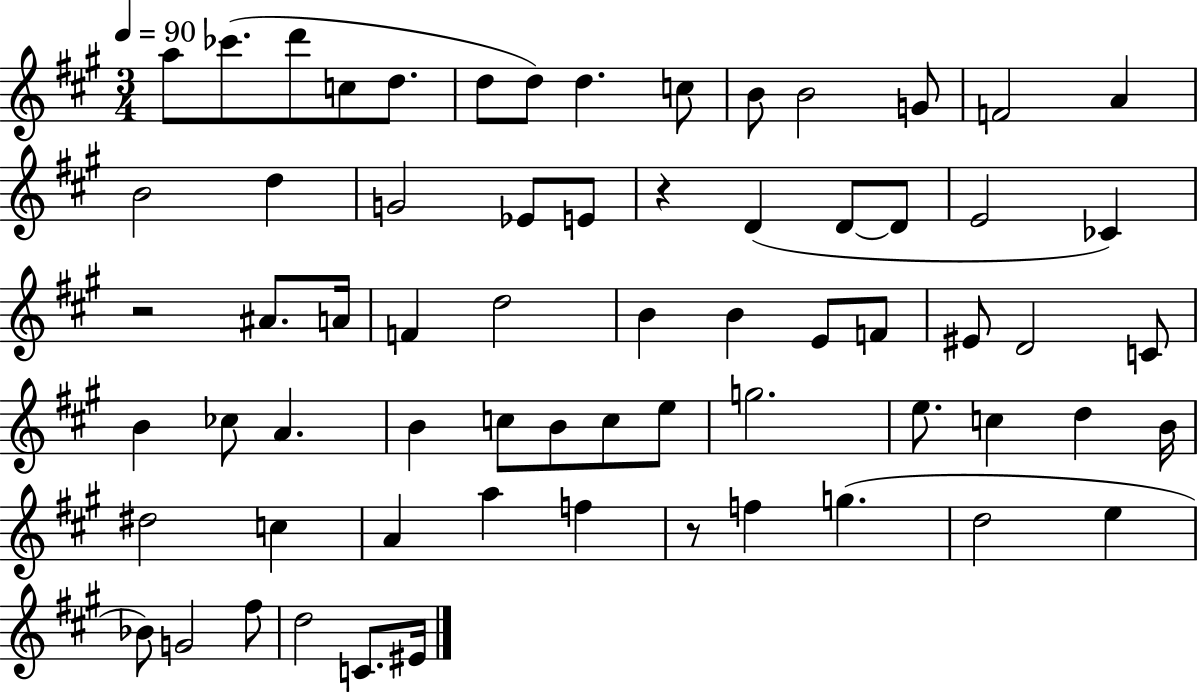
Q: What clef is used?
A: treble